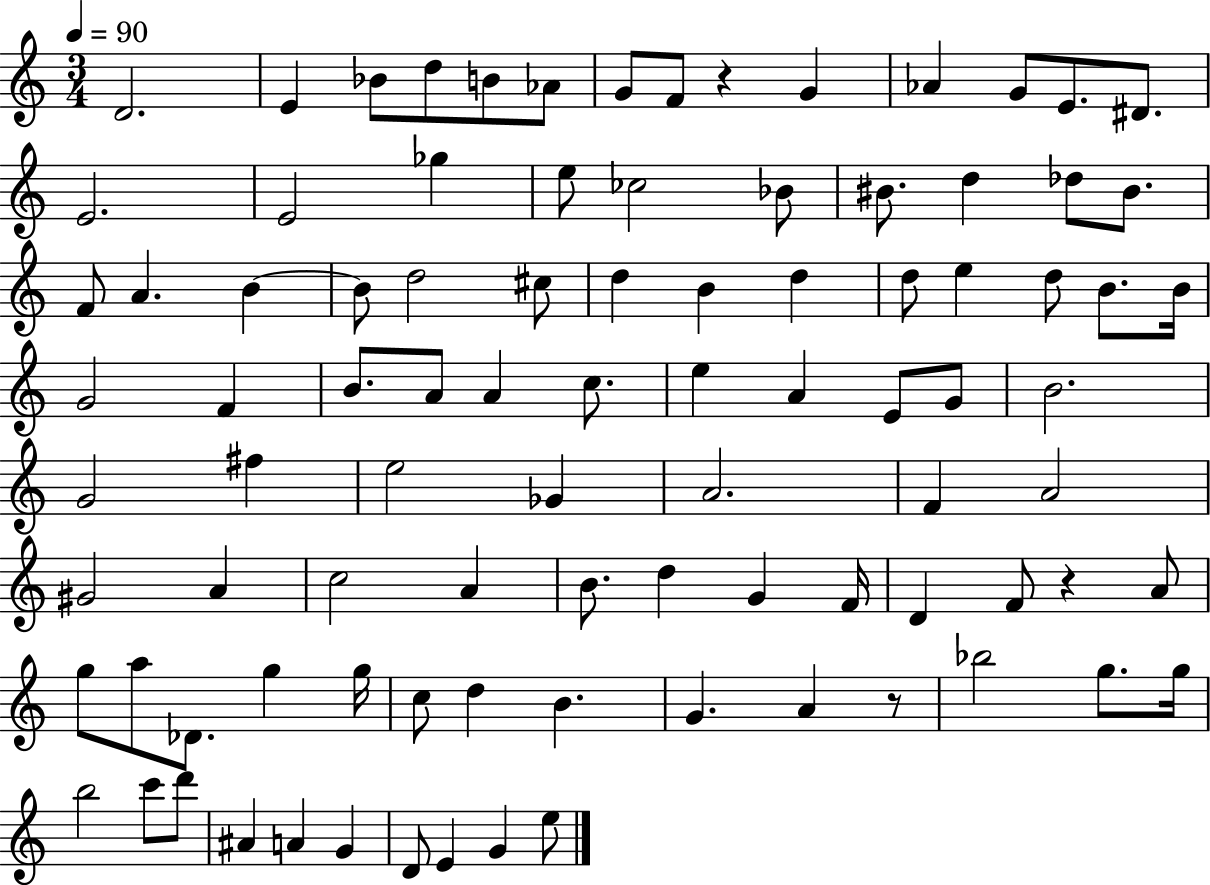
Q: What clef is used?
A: treble